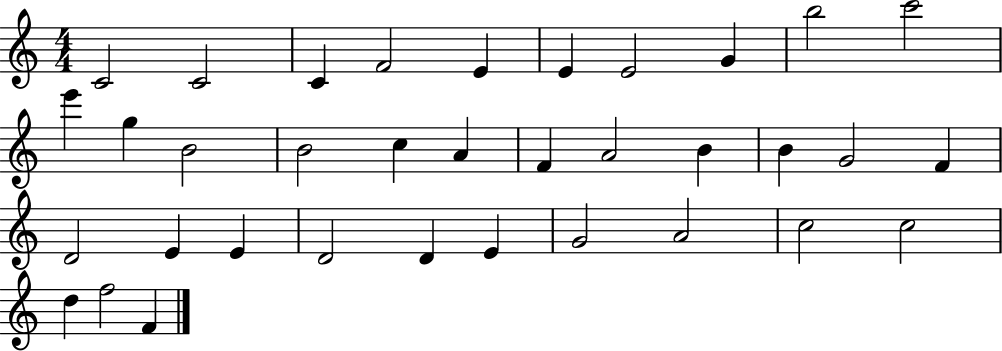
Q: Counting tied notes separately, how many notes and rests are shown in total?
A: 35